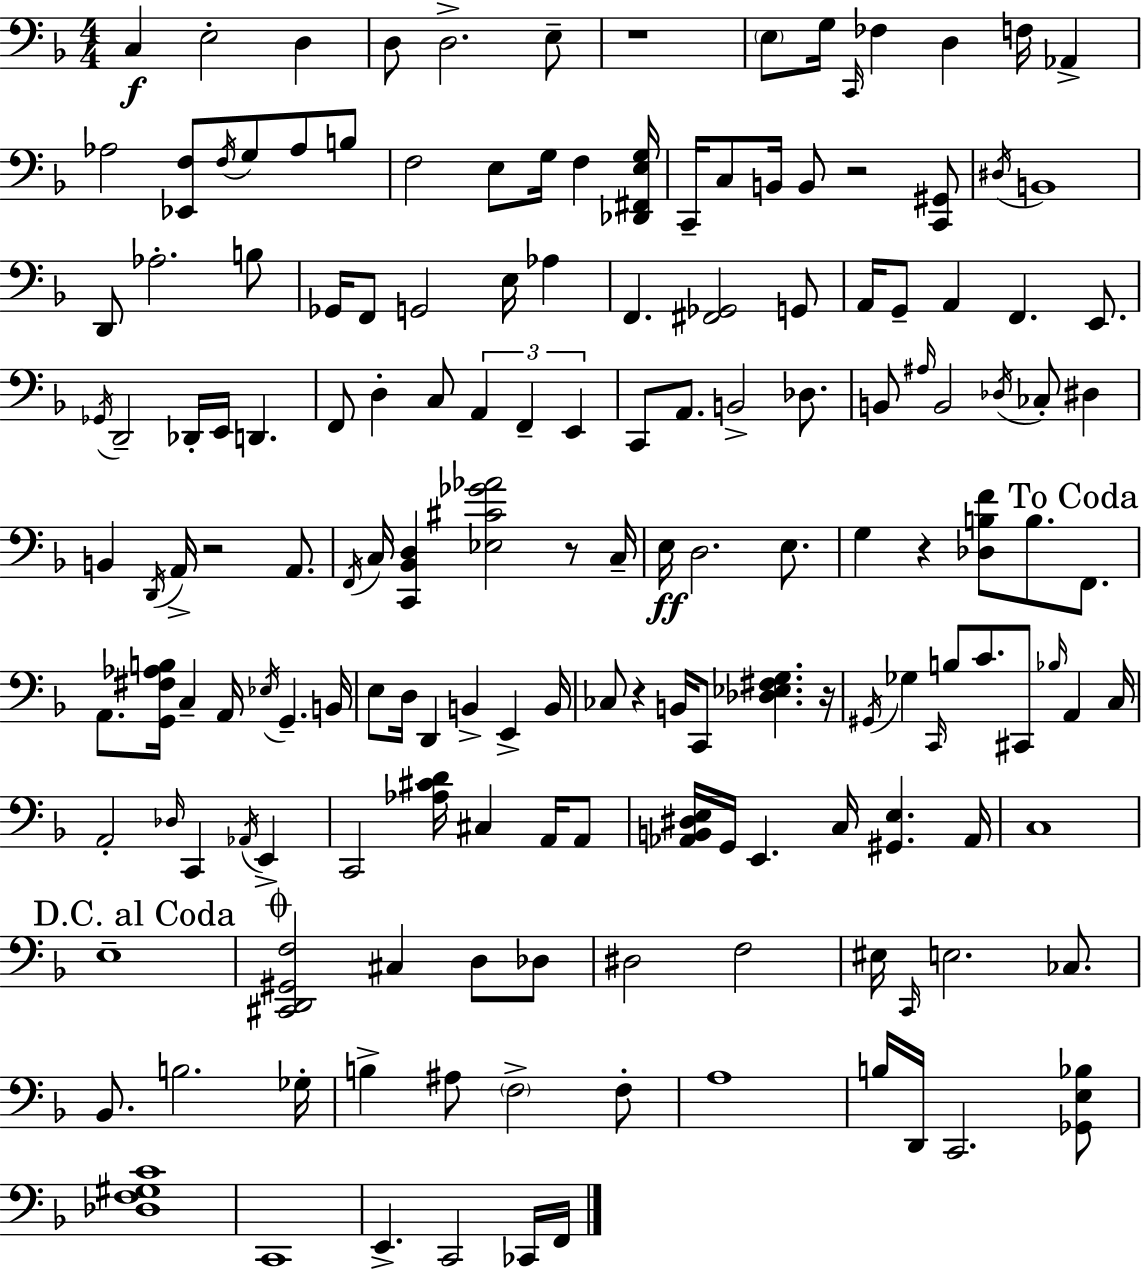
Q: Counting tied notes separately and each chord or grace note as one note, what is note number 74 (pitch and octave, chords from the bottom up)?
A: C3